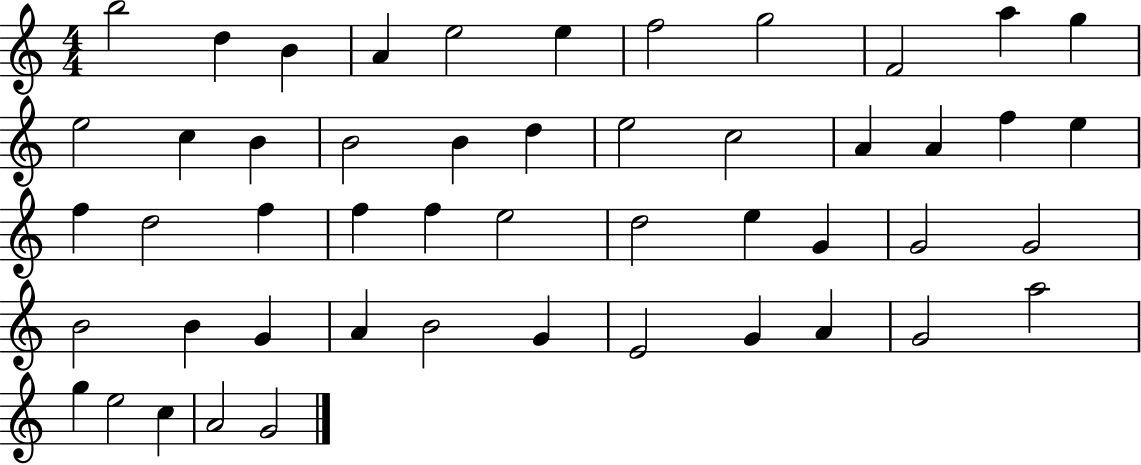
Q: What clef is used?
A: treble